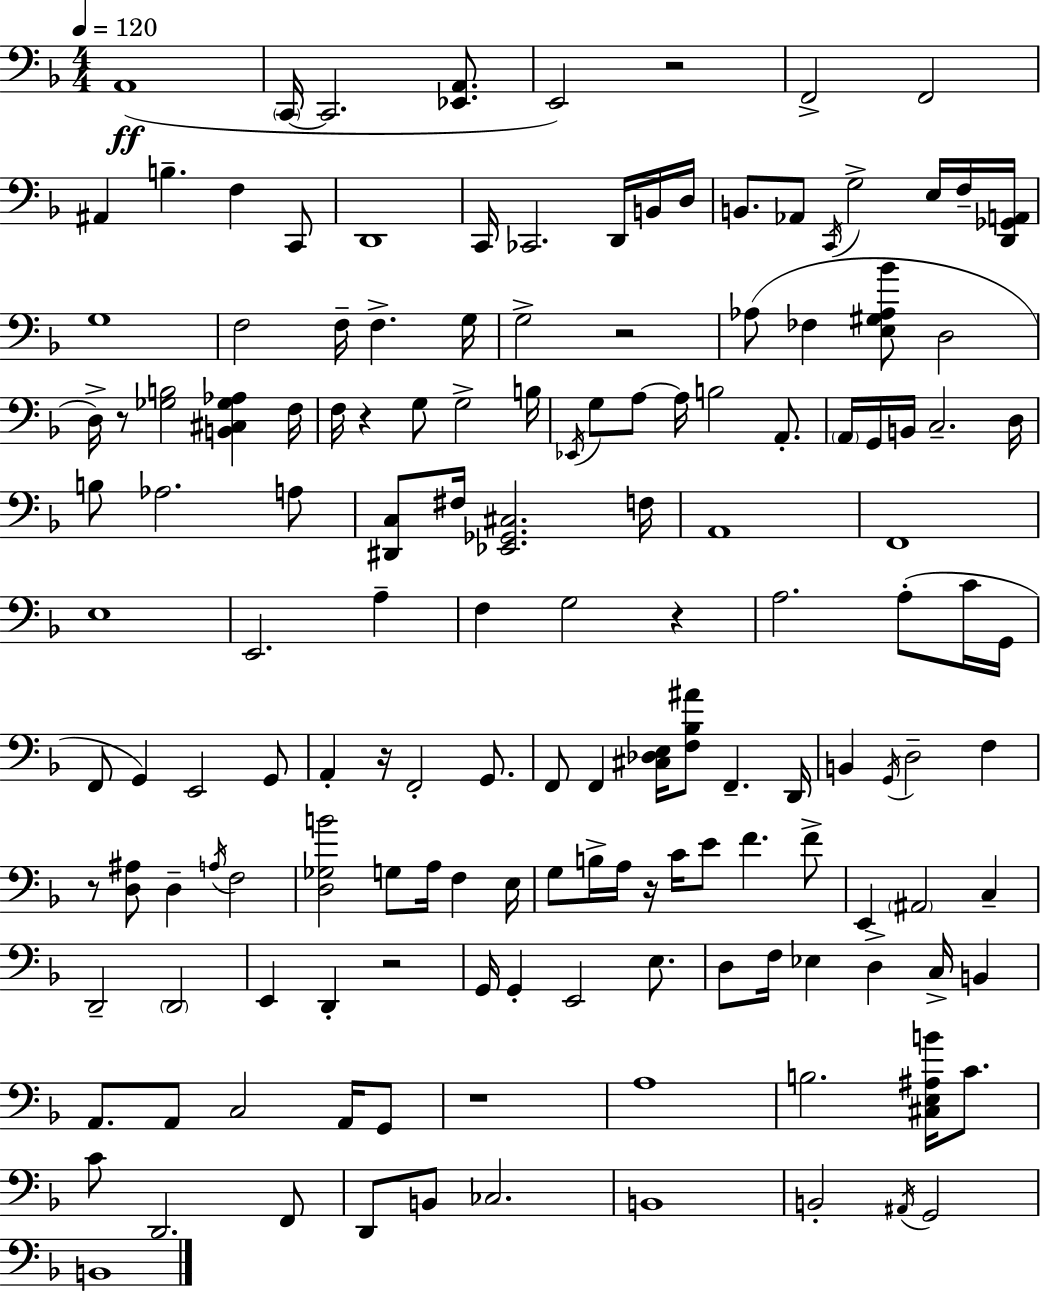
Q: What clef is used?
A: bass